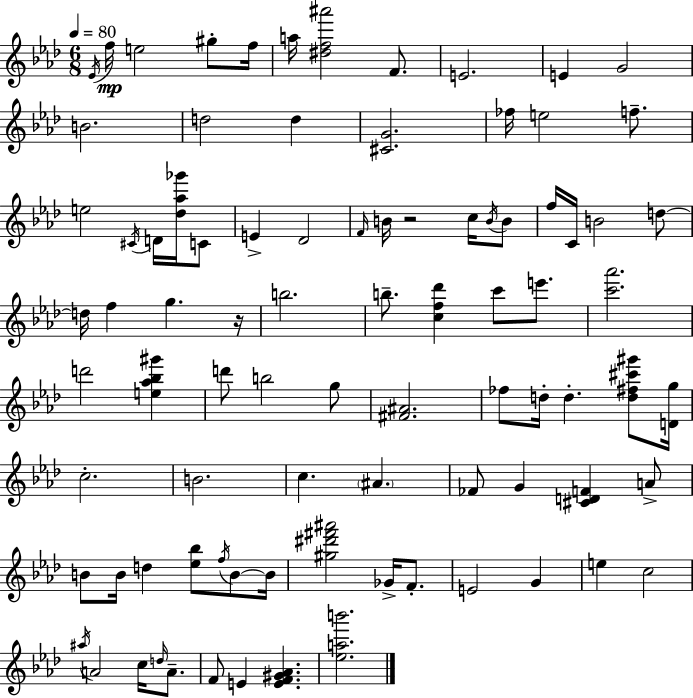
{Eb4/s} F5/s E5/h G#5/e F5/s A5/s [D#5,F5,A#6]/h F4/e. E4/h. E4/q G4/h B4/h. D5/h D5/q [C#4,G4]/h. Fb5/s E5/h F5/e. E5/h {C#4/s} D4/s [Db5,Ab5,Gb6]/s C4/e E4/q Db4/h {F4/s} B4/s R/h C5/s {B4/s} B4/e F5/s C4/s B4/h D5/e D5/s F5/q G5/q. R/s B5/h. B5/e. [C5,F5,Db6]/q C6/e E6/e. [C6,Ab6]/h. D6/h [E5,Ab5,Bb5,G#6]/q D6/e B5/h G5/e [F#4,A#4]/h. Fb5/e D5/s D5/q. [D5,F#5,C#6,G#6]/e [D4,G5]/s C5/h. B4/h. C5/q. A#4/q. Fb4/e G4/q [C#4,D4,F4]/q A4/e B4/e B4/s D5/q [Eb5,Bb5]/e {F5/s} B4/e B4/s [G#5,D#6,F#6,A#6]/h Gb4/s F4/e. E4/h G4/q E5/q C5/h {A#5/s} A4/h C5/s {D5/s} A4/e. F4/e E4/q [E4,F4,G#4,Ab4]/q. [Eb5,A5,B6]/h.